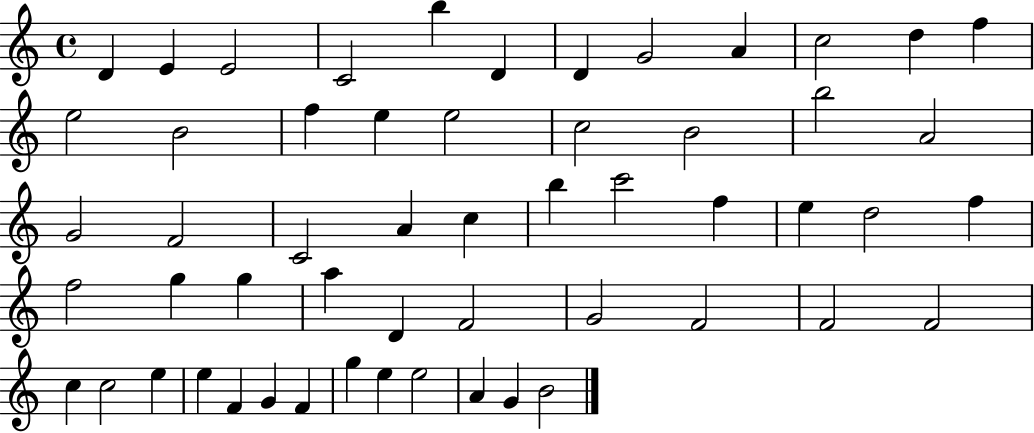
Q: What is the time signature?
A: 4/4